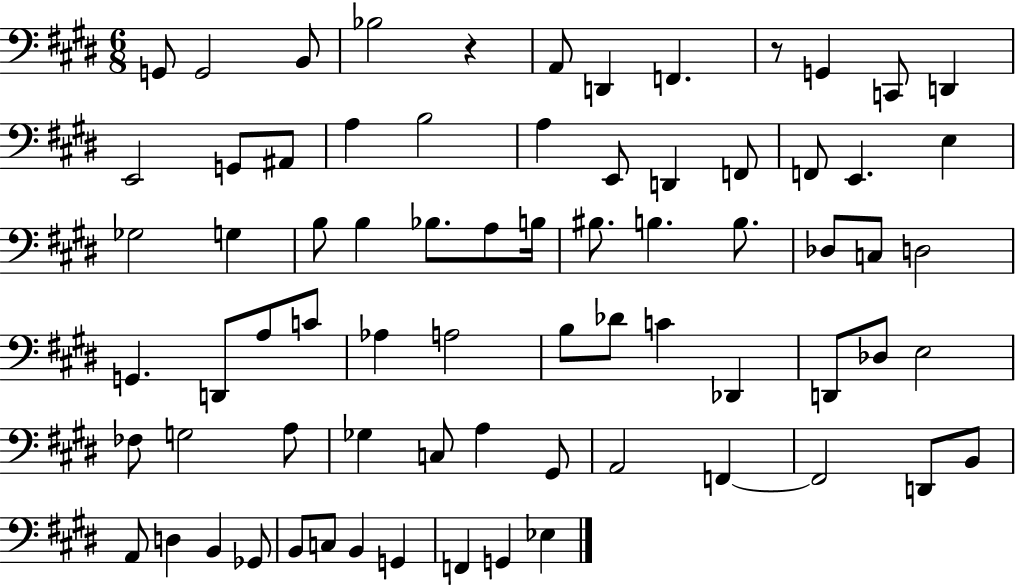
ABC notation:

X:1
T:
M:6/8
L:1/8
K:E clef=bass
=G,, =G,,4 B,, | _B,4 z2 | A,, =D,,2 =F,,3 | z =G,,2 =C,, =D,,2 |
E,,4 =G,, ^A,, | A,2 B,4 | A,2 E,, =D,,2 =F,, | =F,, E,,3 E,2 |
_G,4 =G,2 | B, B,2 _B,3/2 A, =B,/2 | ^B,3/2 =B,3 =B,3/2 | _D, =C, =D,4 |
=G,,3 =D,, A, =C | _A,2 =A,4 | B, _D =C2 _D,,2 | =D,, _D, E,4 |
_F, =G,4 A, | _G,2 =C, A,2 ^G,, | A,,4 =F,,2- | =F,,4 =D,, B,, |
A,, =D,2 B,,2 _G,, | B,, =C, B,,2 =G,,2 | =F,,2 =G,,2 _E,2 |]